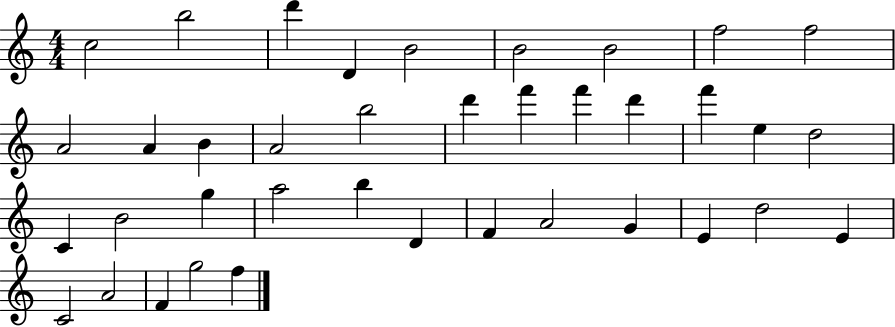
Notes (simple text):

C5/h B5/h D6/q D4/q B4/h B4/h B4/h F5/h F5/h A4/h A4/q B4/q A4/h B5/h D6/q F6/q F6/q D6/q F6/q E5/q D5/h C4/q B4/h G5/q A5/h B5/q D4/q F4/q A4/h G4/q E4/q D5/h E4/q C4/h A4/h F4/q G5/h F5/q